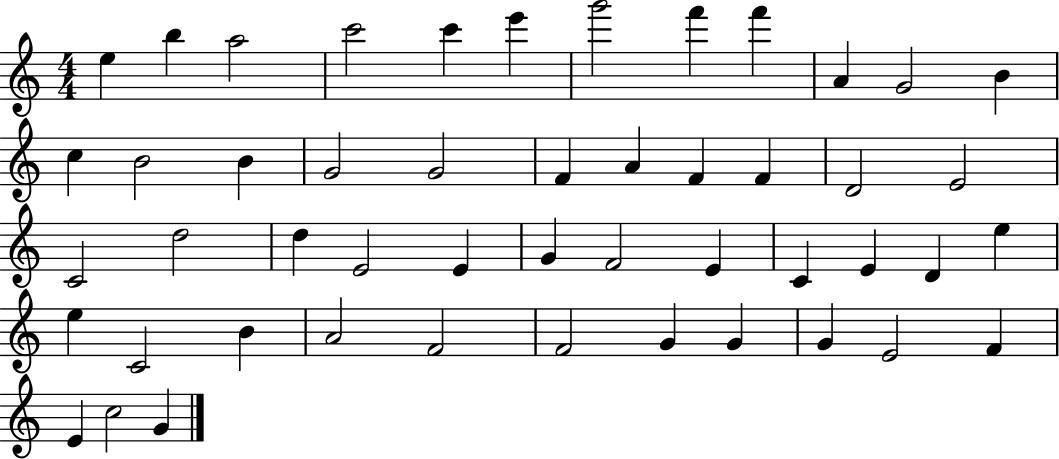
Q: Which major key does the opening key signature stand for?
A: C major